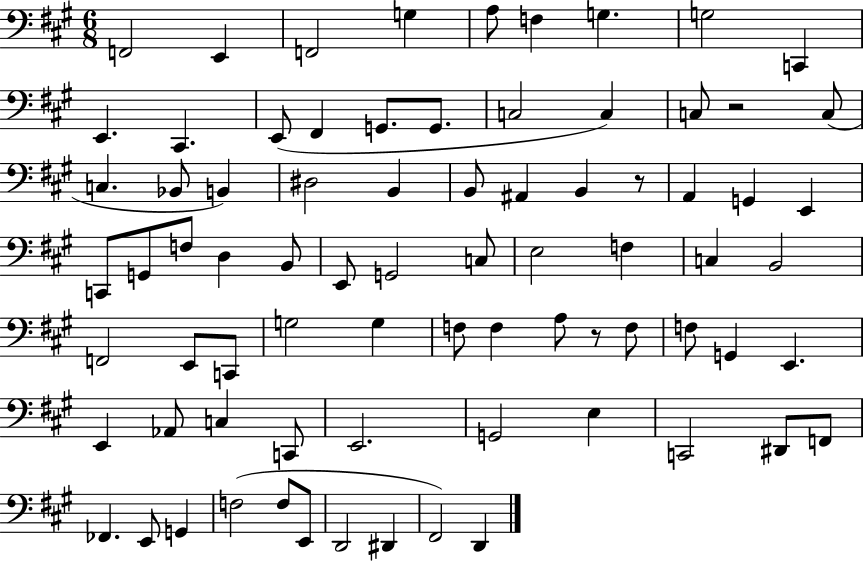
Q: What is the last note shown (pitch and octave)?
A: D2